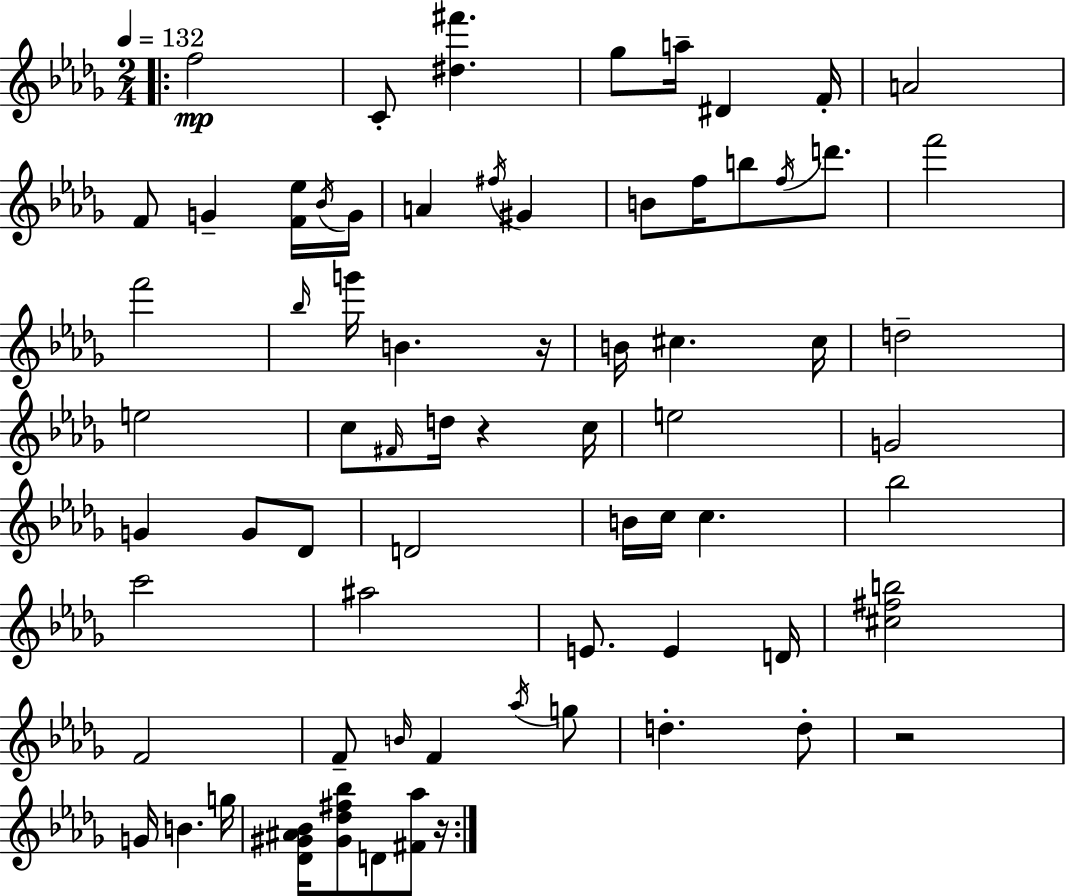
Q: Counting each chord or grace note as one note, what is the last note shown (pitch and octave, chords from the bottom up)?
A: [F#4,Ab5]